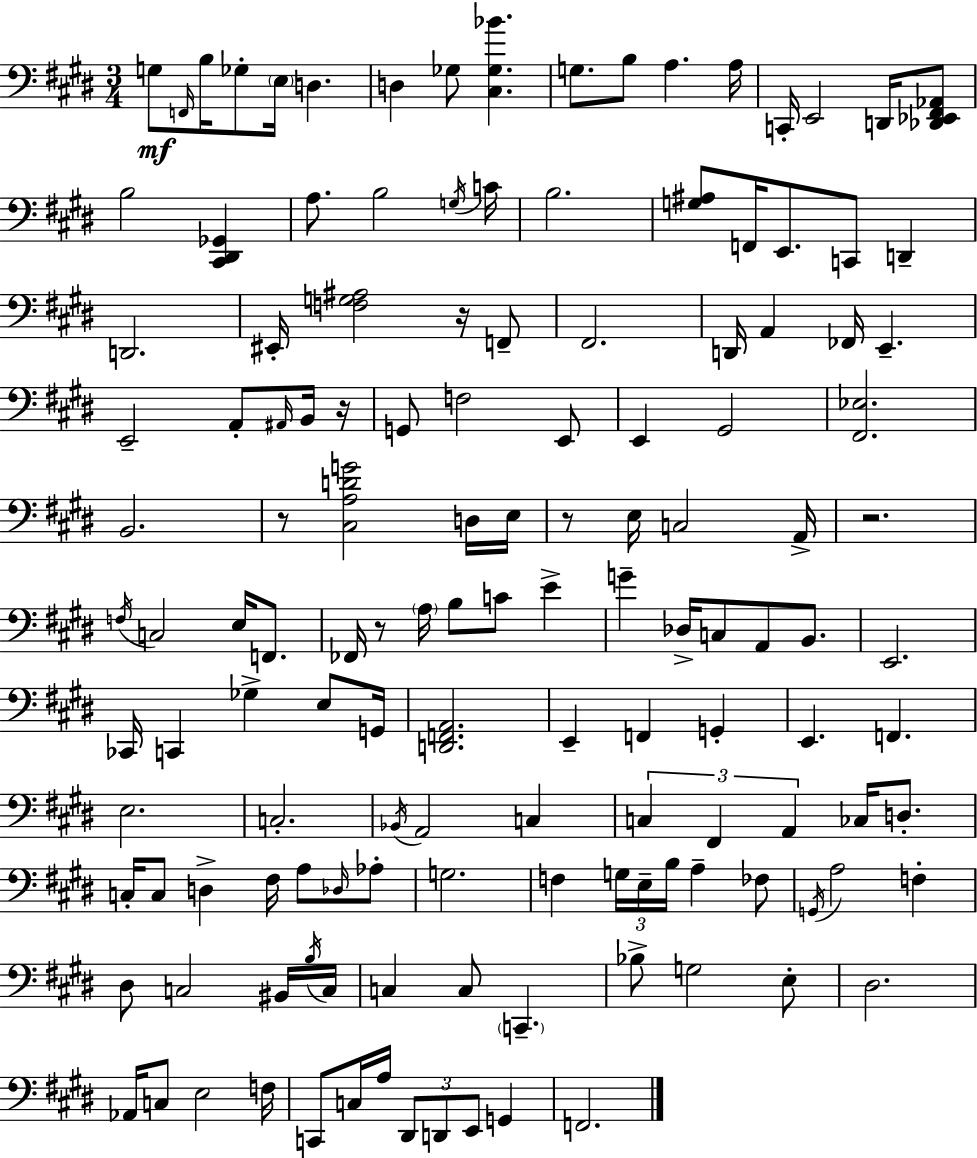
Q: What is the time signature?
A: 3/4